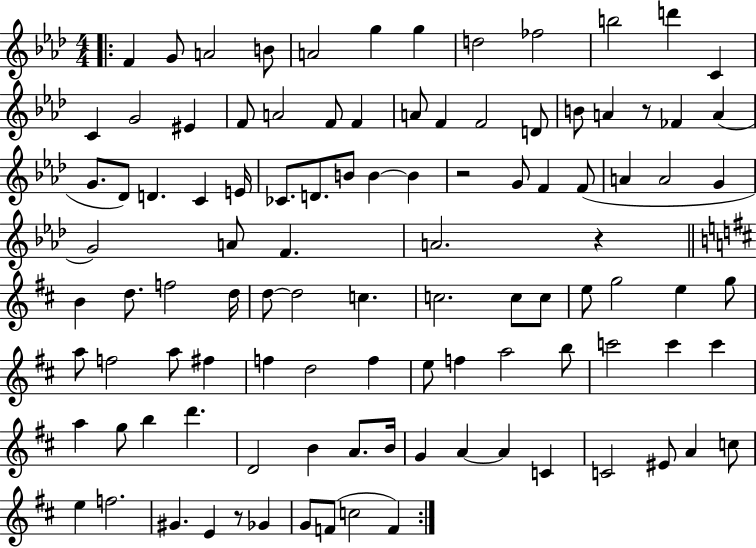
F4/q G4/e A4/h B4/e A4/h G5/q G5/q D5/h Fb5/h B5/h D6/q C4/q C4/q G4/h E#4/q F4/e A4/h F4/e F4/q A4/e F4/q F4/h D4/e B4/e A4/q R/e Fb4/q A4/q G4/e. Db4/e D4/q. C4/q E4/s Cb4/e. D4/e. B4/e B4/q B4/q R/h G4/e F4/q F4/e A4/q A4/h G4/q G4/h A4/e F4/q. A4/h. R/q B4/q D5/e. F5/h D5/s D5/e D5/h C5/q. C5/h. C5/e C5/e E5/e G5/h E5/q G5/e A5/e F5/h A5/e F#5/q F5/q D5/h F5/q E5/e F5/q A5/h B5/e C6/h C6/q C6/q A5/q G5/e B5/q D6/q. D4/h B4/q A4/e. B4/s G4/q A4/q A4/q C4/q C4/h E#4/e A4/q C5/e E5/q F5/h. G#4/q. E4/q R/e Gb4/q G4/e F4/e C5/h F4/q